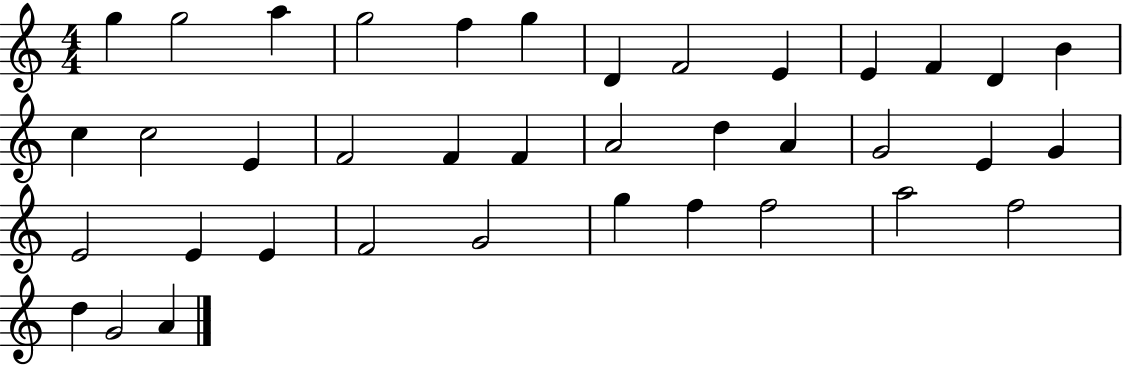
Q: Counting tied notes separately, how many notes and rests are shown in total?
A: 38